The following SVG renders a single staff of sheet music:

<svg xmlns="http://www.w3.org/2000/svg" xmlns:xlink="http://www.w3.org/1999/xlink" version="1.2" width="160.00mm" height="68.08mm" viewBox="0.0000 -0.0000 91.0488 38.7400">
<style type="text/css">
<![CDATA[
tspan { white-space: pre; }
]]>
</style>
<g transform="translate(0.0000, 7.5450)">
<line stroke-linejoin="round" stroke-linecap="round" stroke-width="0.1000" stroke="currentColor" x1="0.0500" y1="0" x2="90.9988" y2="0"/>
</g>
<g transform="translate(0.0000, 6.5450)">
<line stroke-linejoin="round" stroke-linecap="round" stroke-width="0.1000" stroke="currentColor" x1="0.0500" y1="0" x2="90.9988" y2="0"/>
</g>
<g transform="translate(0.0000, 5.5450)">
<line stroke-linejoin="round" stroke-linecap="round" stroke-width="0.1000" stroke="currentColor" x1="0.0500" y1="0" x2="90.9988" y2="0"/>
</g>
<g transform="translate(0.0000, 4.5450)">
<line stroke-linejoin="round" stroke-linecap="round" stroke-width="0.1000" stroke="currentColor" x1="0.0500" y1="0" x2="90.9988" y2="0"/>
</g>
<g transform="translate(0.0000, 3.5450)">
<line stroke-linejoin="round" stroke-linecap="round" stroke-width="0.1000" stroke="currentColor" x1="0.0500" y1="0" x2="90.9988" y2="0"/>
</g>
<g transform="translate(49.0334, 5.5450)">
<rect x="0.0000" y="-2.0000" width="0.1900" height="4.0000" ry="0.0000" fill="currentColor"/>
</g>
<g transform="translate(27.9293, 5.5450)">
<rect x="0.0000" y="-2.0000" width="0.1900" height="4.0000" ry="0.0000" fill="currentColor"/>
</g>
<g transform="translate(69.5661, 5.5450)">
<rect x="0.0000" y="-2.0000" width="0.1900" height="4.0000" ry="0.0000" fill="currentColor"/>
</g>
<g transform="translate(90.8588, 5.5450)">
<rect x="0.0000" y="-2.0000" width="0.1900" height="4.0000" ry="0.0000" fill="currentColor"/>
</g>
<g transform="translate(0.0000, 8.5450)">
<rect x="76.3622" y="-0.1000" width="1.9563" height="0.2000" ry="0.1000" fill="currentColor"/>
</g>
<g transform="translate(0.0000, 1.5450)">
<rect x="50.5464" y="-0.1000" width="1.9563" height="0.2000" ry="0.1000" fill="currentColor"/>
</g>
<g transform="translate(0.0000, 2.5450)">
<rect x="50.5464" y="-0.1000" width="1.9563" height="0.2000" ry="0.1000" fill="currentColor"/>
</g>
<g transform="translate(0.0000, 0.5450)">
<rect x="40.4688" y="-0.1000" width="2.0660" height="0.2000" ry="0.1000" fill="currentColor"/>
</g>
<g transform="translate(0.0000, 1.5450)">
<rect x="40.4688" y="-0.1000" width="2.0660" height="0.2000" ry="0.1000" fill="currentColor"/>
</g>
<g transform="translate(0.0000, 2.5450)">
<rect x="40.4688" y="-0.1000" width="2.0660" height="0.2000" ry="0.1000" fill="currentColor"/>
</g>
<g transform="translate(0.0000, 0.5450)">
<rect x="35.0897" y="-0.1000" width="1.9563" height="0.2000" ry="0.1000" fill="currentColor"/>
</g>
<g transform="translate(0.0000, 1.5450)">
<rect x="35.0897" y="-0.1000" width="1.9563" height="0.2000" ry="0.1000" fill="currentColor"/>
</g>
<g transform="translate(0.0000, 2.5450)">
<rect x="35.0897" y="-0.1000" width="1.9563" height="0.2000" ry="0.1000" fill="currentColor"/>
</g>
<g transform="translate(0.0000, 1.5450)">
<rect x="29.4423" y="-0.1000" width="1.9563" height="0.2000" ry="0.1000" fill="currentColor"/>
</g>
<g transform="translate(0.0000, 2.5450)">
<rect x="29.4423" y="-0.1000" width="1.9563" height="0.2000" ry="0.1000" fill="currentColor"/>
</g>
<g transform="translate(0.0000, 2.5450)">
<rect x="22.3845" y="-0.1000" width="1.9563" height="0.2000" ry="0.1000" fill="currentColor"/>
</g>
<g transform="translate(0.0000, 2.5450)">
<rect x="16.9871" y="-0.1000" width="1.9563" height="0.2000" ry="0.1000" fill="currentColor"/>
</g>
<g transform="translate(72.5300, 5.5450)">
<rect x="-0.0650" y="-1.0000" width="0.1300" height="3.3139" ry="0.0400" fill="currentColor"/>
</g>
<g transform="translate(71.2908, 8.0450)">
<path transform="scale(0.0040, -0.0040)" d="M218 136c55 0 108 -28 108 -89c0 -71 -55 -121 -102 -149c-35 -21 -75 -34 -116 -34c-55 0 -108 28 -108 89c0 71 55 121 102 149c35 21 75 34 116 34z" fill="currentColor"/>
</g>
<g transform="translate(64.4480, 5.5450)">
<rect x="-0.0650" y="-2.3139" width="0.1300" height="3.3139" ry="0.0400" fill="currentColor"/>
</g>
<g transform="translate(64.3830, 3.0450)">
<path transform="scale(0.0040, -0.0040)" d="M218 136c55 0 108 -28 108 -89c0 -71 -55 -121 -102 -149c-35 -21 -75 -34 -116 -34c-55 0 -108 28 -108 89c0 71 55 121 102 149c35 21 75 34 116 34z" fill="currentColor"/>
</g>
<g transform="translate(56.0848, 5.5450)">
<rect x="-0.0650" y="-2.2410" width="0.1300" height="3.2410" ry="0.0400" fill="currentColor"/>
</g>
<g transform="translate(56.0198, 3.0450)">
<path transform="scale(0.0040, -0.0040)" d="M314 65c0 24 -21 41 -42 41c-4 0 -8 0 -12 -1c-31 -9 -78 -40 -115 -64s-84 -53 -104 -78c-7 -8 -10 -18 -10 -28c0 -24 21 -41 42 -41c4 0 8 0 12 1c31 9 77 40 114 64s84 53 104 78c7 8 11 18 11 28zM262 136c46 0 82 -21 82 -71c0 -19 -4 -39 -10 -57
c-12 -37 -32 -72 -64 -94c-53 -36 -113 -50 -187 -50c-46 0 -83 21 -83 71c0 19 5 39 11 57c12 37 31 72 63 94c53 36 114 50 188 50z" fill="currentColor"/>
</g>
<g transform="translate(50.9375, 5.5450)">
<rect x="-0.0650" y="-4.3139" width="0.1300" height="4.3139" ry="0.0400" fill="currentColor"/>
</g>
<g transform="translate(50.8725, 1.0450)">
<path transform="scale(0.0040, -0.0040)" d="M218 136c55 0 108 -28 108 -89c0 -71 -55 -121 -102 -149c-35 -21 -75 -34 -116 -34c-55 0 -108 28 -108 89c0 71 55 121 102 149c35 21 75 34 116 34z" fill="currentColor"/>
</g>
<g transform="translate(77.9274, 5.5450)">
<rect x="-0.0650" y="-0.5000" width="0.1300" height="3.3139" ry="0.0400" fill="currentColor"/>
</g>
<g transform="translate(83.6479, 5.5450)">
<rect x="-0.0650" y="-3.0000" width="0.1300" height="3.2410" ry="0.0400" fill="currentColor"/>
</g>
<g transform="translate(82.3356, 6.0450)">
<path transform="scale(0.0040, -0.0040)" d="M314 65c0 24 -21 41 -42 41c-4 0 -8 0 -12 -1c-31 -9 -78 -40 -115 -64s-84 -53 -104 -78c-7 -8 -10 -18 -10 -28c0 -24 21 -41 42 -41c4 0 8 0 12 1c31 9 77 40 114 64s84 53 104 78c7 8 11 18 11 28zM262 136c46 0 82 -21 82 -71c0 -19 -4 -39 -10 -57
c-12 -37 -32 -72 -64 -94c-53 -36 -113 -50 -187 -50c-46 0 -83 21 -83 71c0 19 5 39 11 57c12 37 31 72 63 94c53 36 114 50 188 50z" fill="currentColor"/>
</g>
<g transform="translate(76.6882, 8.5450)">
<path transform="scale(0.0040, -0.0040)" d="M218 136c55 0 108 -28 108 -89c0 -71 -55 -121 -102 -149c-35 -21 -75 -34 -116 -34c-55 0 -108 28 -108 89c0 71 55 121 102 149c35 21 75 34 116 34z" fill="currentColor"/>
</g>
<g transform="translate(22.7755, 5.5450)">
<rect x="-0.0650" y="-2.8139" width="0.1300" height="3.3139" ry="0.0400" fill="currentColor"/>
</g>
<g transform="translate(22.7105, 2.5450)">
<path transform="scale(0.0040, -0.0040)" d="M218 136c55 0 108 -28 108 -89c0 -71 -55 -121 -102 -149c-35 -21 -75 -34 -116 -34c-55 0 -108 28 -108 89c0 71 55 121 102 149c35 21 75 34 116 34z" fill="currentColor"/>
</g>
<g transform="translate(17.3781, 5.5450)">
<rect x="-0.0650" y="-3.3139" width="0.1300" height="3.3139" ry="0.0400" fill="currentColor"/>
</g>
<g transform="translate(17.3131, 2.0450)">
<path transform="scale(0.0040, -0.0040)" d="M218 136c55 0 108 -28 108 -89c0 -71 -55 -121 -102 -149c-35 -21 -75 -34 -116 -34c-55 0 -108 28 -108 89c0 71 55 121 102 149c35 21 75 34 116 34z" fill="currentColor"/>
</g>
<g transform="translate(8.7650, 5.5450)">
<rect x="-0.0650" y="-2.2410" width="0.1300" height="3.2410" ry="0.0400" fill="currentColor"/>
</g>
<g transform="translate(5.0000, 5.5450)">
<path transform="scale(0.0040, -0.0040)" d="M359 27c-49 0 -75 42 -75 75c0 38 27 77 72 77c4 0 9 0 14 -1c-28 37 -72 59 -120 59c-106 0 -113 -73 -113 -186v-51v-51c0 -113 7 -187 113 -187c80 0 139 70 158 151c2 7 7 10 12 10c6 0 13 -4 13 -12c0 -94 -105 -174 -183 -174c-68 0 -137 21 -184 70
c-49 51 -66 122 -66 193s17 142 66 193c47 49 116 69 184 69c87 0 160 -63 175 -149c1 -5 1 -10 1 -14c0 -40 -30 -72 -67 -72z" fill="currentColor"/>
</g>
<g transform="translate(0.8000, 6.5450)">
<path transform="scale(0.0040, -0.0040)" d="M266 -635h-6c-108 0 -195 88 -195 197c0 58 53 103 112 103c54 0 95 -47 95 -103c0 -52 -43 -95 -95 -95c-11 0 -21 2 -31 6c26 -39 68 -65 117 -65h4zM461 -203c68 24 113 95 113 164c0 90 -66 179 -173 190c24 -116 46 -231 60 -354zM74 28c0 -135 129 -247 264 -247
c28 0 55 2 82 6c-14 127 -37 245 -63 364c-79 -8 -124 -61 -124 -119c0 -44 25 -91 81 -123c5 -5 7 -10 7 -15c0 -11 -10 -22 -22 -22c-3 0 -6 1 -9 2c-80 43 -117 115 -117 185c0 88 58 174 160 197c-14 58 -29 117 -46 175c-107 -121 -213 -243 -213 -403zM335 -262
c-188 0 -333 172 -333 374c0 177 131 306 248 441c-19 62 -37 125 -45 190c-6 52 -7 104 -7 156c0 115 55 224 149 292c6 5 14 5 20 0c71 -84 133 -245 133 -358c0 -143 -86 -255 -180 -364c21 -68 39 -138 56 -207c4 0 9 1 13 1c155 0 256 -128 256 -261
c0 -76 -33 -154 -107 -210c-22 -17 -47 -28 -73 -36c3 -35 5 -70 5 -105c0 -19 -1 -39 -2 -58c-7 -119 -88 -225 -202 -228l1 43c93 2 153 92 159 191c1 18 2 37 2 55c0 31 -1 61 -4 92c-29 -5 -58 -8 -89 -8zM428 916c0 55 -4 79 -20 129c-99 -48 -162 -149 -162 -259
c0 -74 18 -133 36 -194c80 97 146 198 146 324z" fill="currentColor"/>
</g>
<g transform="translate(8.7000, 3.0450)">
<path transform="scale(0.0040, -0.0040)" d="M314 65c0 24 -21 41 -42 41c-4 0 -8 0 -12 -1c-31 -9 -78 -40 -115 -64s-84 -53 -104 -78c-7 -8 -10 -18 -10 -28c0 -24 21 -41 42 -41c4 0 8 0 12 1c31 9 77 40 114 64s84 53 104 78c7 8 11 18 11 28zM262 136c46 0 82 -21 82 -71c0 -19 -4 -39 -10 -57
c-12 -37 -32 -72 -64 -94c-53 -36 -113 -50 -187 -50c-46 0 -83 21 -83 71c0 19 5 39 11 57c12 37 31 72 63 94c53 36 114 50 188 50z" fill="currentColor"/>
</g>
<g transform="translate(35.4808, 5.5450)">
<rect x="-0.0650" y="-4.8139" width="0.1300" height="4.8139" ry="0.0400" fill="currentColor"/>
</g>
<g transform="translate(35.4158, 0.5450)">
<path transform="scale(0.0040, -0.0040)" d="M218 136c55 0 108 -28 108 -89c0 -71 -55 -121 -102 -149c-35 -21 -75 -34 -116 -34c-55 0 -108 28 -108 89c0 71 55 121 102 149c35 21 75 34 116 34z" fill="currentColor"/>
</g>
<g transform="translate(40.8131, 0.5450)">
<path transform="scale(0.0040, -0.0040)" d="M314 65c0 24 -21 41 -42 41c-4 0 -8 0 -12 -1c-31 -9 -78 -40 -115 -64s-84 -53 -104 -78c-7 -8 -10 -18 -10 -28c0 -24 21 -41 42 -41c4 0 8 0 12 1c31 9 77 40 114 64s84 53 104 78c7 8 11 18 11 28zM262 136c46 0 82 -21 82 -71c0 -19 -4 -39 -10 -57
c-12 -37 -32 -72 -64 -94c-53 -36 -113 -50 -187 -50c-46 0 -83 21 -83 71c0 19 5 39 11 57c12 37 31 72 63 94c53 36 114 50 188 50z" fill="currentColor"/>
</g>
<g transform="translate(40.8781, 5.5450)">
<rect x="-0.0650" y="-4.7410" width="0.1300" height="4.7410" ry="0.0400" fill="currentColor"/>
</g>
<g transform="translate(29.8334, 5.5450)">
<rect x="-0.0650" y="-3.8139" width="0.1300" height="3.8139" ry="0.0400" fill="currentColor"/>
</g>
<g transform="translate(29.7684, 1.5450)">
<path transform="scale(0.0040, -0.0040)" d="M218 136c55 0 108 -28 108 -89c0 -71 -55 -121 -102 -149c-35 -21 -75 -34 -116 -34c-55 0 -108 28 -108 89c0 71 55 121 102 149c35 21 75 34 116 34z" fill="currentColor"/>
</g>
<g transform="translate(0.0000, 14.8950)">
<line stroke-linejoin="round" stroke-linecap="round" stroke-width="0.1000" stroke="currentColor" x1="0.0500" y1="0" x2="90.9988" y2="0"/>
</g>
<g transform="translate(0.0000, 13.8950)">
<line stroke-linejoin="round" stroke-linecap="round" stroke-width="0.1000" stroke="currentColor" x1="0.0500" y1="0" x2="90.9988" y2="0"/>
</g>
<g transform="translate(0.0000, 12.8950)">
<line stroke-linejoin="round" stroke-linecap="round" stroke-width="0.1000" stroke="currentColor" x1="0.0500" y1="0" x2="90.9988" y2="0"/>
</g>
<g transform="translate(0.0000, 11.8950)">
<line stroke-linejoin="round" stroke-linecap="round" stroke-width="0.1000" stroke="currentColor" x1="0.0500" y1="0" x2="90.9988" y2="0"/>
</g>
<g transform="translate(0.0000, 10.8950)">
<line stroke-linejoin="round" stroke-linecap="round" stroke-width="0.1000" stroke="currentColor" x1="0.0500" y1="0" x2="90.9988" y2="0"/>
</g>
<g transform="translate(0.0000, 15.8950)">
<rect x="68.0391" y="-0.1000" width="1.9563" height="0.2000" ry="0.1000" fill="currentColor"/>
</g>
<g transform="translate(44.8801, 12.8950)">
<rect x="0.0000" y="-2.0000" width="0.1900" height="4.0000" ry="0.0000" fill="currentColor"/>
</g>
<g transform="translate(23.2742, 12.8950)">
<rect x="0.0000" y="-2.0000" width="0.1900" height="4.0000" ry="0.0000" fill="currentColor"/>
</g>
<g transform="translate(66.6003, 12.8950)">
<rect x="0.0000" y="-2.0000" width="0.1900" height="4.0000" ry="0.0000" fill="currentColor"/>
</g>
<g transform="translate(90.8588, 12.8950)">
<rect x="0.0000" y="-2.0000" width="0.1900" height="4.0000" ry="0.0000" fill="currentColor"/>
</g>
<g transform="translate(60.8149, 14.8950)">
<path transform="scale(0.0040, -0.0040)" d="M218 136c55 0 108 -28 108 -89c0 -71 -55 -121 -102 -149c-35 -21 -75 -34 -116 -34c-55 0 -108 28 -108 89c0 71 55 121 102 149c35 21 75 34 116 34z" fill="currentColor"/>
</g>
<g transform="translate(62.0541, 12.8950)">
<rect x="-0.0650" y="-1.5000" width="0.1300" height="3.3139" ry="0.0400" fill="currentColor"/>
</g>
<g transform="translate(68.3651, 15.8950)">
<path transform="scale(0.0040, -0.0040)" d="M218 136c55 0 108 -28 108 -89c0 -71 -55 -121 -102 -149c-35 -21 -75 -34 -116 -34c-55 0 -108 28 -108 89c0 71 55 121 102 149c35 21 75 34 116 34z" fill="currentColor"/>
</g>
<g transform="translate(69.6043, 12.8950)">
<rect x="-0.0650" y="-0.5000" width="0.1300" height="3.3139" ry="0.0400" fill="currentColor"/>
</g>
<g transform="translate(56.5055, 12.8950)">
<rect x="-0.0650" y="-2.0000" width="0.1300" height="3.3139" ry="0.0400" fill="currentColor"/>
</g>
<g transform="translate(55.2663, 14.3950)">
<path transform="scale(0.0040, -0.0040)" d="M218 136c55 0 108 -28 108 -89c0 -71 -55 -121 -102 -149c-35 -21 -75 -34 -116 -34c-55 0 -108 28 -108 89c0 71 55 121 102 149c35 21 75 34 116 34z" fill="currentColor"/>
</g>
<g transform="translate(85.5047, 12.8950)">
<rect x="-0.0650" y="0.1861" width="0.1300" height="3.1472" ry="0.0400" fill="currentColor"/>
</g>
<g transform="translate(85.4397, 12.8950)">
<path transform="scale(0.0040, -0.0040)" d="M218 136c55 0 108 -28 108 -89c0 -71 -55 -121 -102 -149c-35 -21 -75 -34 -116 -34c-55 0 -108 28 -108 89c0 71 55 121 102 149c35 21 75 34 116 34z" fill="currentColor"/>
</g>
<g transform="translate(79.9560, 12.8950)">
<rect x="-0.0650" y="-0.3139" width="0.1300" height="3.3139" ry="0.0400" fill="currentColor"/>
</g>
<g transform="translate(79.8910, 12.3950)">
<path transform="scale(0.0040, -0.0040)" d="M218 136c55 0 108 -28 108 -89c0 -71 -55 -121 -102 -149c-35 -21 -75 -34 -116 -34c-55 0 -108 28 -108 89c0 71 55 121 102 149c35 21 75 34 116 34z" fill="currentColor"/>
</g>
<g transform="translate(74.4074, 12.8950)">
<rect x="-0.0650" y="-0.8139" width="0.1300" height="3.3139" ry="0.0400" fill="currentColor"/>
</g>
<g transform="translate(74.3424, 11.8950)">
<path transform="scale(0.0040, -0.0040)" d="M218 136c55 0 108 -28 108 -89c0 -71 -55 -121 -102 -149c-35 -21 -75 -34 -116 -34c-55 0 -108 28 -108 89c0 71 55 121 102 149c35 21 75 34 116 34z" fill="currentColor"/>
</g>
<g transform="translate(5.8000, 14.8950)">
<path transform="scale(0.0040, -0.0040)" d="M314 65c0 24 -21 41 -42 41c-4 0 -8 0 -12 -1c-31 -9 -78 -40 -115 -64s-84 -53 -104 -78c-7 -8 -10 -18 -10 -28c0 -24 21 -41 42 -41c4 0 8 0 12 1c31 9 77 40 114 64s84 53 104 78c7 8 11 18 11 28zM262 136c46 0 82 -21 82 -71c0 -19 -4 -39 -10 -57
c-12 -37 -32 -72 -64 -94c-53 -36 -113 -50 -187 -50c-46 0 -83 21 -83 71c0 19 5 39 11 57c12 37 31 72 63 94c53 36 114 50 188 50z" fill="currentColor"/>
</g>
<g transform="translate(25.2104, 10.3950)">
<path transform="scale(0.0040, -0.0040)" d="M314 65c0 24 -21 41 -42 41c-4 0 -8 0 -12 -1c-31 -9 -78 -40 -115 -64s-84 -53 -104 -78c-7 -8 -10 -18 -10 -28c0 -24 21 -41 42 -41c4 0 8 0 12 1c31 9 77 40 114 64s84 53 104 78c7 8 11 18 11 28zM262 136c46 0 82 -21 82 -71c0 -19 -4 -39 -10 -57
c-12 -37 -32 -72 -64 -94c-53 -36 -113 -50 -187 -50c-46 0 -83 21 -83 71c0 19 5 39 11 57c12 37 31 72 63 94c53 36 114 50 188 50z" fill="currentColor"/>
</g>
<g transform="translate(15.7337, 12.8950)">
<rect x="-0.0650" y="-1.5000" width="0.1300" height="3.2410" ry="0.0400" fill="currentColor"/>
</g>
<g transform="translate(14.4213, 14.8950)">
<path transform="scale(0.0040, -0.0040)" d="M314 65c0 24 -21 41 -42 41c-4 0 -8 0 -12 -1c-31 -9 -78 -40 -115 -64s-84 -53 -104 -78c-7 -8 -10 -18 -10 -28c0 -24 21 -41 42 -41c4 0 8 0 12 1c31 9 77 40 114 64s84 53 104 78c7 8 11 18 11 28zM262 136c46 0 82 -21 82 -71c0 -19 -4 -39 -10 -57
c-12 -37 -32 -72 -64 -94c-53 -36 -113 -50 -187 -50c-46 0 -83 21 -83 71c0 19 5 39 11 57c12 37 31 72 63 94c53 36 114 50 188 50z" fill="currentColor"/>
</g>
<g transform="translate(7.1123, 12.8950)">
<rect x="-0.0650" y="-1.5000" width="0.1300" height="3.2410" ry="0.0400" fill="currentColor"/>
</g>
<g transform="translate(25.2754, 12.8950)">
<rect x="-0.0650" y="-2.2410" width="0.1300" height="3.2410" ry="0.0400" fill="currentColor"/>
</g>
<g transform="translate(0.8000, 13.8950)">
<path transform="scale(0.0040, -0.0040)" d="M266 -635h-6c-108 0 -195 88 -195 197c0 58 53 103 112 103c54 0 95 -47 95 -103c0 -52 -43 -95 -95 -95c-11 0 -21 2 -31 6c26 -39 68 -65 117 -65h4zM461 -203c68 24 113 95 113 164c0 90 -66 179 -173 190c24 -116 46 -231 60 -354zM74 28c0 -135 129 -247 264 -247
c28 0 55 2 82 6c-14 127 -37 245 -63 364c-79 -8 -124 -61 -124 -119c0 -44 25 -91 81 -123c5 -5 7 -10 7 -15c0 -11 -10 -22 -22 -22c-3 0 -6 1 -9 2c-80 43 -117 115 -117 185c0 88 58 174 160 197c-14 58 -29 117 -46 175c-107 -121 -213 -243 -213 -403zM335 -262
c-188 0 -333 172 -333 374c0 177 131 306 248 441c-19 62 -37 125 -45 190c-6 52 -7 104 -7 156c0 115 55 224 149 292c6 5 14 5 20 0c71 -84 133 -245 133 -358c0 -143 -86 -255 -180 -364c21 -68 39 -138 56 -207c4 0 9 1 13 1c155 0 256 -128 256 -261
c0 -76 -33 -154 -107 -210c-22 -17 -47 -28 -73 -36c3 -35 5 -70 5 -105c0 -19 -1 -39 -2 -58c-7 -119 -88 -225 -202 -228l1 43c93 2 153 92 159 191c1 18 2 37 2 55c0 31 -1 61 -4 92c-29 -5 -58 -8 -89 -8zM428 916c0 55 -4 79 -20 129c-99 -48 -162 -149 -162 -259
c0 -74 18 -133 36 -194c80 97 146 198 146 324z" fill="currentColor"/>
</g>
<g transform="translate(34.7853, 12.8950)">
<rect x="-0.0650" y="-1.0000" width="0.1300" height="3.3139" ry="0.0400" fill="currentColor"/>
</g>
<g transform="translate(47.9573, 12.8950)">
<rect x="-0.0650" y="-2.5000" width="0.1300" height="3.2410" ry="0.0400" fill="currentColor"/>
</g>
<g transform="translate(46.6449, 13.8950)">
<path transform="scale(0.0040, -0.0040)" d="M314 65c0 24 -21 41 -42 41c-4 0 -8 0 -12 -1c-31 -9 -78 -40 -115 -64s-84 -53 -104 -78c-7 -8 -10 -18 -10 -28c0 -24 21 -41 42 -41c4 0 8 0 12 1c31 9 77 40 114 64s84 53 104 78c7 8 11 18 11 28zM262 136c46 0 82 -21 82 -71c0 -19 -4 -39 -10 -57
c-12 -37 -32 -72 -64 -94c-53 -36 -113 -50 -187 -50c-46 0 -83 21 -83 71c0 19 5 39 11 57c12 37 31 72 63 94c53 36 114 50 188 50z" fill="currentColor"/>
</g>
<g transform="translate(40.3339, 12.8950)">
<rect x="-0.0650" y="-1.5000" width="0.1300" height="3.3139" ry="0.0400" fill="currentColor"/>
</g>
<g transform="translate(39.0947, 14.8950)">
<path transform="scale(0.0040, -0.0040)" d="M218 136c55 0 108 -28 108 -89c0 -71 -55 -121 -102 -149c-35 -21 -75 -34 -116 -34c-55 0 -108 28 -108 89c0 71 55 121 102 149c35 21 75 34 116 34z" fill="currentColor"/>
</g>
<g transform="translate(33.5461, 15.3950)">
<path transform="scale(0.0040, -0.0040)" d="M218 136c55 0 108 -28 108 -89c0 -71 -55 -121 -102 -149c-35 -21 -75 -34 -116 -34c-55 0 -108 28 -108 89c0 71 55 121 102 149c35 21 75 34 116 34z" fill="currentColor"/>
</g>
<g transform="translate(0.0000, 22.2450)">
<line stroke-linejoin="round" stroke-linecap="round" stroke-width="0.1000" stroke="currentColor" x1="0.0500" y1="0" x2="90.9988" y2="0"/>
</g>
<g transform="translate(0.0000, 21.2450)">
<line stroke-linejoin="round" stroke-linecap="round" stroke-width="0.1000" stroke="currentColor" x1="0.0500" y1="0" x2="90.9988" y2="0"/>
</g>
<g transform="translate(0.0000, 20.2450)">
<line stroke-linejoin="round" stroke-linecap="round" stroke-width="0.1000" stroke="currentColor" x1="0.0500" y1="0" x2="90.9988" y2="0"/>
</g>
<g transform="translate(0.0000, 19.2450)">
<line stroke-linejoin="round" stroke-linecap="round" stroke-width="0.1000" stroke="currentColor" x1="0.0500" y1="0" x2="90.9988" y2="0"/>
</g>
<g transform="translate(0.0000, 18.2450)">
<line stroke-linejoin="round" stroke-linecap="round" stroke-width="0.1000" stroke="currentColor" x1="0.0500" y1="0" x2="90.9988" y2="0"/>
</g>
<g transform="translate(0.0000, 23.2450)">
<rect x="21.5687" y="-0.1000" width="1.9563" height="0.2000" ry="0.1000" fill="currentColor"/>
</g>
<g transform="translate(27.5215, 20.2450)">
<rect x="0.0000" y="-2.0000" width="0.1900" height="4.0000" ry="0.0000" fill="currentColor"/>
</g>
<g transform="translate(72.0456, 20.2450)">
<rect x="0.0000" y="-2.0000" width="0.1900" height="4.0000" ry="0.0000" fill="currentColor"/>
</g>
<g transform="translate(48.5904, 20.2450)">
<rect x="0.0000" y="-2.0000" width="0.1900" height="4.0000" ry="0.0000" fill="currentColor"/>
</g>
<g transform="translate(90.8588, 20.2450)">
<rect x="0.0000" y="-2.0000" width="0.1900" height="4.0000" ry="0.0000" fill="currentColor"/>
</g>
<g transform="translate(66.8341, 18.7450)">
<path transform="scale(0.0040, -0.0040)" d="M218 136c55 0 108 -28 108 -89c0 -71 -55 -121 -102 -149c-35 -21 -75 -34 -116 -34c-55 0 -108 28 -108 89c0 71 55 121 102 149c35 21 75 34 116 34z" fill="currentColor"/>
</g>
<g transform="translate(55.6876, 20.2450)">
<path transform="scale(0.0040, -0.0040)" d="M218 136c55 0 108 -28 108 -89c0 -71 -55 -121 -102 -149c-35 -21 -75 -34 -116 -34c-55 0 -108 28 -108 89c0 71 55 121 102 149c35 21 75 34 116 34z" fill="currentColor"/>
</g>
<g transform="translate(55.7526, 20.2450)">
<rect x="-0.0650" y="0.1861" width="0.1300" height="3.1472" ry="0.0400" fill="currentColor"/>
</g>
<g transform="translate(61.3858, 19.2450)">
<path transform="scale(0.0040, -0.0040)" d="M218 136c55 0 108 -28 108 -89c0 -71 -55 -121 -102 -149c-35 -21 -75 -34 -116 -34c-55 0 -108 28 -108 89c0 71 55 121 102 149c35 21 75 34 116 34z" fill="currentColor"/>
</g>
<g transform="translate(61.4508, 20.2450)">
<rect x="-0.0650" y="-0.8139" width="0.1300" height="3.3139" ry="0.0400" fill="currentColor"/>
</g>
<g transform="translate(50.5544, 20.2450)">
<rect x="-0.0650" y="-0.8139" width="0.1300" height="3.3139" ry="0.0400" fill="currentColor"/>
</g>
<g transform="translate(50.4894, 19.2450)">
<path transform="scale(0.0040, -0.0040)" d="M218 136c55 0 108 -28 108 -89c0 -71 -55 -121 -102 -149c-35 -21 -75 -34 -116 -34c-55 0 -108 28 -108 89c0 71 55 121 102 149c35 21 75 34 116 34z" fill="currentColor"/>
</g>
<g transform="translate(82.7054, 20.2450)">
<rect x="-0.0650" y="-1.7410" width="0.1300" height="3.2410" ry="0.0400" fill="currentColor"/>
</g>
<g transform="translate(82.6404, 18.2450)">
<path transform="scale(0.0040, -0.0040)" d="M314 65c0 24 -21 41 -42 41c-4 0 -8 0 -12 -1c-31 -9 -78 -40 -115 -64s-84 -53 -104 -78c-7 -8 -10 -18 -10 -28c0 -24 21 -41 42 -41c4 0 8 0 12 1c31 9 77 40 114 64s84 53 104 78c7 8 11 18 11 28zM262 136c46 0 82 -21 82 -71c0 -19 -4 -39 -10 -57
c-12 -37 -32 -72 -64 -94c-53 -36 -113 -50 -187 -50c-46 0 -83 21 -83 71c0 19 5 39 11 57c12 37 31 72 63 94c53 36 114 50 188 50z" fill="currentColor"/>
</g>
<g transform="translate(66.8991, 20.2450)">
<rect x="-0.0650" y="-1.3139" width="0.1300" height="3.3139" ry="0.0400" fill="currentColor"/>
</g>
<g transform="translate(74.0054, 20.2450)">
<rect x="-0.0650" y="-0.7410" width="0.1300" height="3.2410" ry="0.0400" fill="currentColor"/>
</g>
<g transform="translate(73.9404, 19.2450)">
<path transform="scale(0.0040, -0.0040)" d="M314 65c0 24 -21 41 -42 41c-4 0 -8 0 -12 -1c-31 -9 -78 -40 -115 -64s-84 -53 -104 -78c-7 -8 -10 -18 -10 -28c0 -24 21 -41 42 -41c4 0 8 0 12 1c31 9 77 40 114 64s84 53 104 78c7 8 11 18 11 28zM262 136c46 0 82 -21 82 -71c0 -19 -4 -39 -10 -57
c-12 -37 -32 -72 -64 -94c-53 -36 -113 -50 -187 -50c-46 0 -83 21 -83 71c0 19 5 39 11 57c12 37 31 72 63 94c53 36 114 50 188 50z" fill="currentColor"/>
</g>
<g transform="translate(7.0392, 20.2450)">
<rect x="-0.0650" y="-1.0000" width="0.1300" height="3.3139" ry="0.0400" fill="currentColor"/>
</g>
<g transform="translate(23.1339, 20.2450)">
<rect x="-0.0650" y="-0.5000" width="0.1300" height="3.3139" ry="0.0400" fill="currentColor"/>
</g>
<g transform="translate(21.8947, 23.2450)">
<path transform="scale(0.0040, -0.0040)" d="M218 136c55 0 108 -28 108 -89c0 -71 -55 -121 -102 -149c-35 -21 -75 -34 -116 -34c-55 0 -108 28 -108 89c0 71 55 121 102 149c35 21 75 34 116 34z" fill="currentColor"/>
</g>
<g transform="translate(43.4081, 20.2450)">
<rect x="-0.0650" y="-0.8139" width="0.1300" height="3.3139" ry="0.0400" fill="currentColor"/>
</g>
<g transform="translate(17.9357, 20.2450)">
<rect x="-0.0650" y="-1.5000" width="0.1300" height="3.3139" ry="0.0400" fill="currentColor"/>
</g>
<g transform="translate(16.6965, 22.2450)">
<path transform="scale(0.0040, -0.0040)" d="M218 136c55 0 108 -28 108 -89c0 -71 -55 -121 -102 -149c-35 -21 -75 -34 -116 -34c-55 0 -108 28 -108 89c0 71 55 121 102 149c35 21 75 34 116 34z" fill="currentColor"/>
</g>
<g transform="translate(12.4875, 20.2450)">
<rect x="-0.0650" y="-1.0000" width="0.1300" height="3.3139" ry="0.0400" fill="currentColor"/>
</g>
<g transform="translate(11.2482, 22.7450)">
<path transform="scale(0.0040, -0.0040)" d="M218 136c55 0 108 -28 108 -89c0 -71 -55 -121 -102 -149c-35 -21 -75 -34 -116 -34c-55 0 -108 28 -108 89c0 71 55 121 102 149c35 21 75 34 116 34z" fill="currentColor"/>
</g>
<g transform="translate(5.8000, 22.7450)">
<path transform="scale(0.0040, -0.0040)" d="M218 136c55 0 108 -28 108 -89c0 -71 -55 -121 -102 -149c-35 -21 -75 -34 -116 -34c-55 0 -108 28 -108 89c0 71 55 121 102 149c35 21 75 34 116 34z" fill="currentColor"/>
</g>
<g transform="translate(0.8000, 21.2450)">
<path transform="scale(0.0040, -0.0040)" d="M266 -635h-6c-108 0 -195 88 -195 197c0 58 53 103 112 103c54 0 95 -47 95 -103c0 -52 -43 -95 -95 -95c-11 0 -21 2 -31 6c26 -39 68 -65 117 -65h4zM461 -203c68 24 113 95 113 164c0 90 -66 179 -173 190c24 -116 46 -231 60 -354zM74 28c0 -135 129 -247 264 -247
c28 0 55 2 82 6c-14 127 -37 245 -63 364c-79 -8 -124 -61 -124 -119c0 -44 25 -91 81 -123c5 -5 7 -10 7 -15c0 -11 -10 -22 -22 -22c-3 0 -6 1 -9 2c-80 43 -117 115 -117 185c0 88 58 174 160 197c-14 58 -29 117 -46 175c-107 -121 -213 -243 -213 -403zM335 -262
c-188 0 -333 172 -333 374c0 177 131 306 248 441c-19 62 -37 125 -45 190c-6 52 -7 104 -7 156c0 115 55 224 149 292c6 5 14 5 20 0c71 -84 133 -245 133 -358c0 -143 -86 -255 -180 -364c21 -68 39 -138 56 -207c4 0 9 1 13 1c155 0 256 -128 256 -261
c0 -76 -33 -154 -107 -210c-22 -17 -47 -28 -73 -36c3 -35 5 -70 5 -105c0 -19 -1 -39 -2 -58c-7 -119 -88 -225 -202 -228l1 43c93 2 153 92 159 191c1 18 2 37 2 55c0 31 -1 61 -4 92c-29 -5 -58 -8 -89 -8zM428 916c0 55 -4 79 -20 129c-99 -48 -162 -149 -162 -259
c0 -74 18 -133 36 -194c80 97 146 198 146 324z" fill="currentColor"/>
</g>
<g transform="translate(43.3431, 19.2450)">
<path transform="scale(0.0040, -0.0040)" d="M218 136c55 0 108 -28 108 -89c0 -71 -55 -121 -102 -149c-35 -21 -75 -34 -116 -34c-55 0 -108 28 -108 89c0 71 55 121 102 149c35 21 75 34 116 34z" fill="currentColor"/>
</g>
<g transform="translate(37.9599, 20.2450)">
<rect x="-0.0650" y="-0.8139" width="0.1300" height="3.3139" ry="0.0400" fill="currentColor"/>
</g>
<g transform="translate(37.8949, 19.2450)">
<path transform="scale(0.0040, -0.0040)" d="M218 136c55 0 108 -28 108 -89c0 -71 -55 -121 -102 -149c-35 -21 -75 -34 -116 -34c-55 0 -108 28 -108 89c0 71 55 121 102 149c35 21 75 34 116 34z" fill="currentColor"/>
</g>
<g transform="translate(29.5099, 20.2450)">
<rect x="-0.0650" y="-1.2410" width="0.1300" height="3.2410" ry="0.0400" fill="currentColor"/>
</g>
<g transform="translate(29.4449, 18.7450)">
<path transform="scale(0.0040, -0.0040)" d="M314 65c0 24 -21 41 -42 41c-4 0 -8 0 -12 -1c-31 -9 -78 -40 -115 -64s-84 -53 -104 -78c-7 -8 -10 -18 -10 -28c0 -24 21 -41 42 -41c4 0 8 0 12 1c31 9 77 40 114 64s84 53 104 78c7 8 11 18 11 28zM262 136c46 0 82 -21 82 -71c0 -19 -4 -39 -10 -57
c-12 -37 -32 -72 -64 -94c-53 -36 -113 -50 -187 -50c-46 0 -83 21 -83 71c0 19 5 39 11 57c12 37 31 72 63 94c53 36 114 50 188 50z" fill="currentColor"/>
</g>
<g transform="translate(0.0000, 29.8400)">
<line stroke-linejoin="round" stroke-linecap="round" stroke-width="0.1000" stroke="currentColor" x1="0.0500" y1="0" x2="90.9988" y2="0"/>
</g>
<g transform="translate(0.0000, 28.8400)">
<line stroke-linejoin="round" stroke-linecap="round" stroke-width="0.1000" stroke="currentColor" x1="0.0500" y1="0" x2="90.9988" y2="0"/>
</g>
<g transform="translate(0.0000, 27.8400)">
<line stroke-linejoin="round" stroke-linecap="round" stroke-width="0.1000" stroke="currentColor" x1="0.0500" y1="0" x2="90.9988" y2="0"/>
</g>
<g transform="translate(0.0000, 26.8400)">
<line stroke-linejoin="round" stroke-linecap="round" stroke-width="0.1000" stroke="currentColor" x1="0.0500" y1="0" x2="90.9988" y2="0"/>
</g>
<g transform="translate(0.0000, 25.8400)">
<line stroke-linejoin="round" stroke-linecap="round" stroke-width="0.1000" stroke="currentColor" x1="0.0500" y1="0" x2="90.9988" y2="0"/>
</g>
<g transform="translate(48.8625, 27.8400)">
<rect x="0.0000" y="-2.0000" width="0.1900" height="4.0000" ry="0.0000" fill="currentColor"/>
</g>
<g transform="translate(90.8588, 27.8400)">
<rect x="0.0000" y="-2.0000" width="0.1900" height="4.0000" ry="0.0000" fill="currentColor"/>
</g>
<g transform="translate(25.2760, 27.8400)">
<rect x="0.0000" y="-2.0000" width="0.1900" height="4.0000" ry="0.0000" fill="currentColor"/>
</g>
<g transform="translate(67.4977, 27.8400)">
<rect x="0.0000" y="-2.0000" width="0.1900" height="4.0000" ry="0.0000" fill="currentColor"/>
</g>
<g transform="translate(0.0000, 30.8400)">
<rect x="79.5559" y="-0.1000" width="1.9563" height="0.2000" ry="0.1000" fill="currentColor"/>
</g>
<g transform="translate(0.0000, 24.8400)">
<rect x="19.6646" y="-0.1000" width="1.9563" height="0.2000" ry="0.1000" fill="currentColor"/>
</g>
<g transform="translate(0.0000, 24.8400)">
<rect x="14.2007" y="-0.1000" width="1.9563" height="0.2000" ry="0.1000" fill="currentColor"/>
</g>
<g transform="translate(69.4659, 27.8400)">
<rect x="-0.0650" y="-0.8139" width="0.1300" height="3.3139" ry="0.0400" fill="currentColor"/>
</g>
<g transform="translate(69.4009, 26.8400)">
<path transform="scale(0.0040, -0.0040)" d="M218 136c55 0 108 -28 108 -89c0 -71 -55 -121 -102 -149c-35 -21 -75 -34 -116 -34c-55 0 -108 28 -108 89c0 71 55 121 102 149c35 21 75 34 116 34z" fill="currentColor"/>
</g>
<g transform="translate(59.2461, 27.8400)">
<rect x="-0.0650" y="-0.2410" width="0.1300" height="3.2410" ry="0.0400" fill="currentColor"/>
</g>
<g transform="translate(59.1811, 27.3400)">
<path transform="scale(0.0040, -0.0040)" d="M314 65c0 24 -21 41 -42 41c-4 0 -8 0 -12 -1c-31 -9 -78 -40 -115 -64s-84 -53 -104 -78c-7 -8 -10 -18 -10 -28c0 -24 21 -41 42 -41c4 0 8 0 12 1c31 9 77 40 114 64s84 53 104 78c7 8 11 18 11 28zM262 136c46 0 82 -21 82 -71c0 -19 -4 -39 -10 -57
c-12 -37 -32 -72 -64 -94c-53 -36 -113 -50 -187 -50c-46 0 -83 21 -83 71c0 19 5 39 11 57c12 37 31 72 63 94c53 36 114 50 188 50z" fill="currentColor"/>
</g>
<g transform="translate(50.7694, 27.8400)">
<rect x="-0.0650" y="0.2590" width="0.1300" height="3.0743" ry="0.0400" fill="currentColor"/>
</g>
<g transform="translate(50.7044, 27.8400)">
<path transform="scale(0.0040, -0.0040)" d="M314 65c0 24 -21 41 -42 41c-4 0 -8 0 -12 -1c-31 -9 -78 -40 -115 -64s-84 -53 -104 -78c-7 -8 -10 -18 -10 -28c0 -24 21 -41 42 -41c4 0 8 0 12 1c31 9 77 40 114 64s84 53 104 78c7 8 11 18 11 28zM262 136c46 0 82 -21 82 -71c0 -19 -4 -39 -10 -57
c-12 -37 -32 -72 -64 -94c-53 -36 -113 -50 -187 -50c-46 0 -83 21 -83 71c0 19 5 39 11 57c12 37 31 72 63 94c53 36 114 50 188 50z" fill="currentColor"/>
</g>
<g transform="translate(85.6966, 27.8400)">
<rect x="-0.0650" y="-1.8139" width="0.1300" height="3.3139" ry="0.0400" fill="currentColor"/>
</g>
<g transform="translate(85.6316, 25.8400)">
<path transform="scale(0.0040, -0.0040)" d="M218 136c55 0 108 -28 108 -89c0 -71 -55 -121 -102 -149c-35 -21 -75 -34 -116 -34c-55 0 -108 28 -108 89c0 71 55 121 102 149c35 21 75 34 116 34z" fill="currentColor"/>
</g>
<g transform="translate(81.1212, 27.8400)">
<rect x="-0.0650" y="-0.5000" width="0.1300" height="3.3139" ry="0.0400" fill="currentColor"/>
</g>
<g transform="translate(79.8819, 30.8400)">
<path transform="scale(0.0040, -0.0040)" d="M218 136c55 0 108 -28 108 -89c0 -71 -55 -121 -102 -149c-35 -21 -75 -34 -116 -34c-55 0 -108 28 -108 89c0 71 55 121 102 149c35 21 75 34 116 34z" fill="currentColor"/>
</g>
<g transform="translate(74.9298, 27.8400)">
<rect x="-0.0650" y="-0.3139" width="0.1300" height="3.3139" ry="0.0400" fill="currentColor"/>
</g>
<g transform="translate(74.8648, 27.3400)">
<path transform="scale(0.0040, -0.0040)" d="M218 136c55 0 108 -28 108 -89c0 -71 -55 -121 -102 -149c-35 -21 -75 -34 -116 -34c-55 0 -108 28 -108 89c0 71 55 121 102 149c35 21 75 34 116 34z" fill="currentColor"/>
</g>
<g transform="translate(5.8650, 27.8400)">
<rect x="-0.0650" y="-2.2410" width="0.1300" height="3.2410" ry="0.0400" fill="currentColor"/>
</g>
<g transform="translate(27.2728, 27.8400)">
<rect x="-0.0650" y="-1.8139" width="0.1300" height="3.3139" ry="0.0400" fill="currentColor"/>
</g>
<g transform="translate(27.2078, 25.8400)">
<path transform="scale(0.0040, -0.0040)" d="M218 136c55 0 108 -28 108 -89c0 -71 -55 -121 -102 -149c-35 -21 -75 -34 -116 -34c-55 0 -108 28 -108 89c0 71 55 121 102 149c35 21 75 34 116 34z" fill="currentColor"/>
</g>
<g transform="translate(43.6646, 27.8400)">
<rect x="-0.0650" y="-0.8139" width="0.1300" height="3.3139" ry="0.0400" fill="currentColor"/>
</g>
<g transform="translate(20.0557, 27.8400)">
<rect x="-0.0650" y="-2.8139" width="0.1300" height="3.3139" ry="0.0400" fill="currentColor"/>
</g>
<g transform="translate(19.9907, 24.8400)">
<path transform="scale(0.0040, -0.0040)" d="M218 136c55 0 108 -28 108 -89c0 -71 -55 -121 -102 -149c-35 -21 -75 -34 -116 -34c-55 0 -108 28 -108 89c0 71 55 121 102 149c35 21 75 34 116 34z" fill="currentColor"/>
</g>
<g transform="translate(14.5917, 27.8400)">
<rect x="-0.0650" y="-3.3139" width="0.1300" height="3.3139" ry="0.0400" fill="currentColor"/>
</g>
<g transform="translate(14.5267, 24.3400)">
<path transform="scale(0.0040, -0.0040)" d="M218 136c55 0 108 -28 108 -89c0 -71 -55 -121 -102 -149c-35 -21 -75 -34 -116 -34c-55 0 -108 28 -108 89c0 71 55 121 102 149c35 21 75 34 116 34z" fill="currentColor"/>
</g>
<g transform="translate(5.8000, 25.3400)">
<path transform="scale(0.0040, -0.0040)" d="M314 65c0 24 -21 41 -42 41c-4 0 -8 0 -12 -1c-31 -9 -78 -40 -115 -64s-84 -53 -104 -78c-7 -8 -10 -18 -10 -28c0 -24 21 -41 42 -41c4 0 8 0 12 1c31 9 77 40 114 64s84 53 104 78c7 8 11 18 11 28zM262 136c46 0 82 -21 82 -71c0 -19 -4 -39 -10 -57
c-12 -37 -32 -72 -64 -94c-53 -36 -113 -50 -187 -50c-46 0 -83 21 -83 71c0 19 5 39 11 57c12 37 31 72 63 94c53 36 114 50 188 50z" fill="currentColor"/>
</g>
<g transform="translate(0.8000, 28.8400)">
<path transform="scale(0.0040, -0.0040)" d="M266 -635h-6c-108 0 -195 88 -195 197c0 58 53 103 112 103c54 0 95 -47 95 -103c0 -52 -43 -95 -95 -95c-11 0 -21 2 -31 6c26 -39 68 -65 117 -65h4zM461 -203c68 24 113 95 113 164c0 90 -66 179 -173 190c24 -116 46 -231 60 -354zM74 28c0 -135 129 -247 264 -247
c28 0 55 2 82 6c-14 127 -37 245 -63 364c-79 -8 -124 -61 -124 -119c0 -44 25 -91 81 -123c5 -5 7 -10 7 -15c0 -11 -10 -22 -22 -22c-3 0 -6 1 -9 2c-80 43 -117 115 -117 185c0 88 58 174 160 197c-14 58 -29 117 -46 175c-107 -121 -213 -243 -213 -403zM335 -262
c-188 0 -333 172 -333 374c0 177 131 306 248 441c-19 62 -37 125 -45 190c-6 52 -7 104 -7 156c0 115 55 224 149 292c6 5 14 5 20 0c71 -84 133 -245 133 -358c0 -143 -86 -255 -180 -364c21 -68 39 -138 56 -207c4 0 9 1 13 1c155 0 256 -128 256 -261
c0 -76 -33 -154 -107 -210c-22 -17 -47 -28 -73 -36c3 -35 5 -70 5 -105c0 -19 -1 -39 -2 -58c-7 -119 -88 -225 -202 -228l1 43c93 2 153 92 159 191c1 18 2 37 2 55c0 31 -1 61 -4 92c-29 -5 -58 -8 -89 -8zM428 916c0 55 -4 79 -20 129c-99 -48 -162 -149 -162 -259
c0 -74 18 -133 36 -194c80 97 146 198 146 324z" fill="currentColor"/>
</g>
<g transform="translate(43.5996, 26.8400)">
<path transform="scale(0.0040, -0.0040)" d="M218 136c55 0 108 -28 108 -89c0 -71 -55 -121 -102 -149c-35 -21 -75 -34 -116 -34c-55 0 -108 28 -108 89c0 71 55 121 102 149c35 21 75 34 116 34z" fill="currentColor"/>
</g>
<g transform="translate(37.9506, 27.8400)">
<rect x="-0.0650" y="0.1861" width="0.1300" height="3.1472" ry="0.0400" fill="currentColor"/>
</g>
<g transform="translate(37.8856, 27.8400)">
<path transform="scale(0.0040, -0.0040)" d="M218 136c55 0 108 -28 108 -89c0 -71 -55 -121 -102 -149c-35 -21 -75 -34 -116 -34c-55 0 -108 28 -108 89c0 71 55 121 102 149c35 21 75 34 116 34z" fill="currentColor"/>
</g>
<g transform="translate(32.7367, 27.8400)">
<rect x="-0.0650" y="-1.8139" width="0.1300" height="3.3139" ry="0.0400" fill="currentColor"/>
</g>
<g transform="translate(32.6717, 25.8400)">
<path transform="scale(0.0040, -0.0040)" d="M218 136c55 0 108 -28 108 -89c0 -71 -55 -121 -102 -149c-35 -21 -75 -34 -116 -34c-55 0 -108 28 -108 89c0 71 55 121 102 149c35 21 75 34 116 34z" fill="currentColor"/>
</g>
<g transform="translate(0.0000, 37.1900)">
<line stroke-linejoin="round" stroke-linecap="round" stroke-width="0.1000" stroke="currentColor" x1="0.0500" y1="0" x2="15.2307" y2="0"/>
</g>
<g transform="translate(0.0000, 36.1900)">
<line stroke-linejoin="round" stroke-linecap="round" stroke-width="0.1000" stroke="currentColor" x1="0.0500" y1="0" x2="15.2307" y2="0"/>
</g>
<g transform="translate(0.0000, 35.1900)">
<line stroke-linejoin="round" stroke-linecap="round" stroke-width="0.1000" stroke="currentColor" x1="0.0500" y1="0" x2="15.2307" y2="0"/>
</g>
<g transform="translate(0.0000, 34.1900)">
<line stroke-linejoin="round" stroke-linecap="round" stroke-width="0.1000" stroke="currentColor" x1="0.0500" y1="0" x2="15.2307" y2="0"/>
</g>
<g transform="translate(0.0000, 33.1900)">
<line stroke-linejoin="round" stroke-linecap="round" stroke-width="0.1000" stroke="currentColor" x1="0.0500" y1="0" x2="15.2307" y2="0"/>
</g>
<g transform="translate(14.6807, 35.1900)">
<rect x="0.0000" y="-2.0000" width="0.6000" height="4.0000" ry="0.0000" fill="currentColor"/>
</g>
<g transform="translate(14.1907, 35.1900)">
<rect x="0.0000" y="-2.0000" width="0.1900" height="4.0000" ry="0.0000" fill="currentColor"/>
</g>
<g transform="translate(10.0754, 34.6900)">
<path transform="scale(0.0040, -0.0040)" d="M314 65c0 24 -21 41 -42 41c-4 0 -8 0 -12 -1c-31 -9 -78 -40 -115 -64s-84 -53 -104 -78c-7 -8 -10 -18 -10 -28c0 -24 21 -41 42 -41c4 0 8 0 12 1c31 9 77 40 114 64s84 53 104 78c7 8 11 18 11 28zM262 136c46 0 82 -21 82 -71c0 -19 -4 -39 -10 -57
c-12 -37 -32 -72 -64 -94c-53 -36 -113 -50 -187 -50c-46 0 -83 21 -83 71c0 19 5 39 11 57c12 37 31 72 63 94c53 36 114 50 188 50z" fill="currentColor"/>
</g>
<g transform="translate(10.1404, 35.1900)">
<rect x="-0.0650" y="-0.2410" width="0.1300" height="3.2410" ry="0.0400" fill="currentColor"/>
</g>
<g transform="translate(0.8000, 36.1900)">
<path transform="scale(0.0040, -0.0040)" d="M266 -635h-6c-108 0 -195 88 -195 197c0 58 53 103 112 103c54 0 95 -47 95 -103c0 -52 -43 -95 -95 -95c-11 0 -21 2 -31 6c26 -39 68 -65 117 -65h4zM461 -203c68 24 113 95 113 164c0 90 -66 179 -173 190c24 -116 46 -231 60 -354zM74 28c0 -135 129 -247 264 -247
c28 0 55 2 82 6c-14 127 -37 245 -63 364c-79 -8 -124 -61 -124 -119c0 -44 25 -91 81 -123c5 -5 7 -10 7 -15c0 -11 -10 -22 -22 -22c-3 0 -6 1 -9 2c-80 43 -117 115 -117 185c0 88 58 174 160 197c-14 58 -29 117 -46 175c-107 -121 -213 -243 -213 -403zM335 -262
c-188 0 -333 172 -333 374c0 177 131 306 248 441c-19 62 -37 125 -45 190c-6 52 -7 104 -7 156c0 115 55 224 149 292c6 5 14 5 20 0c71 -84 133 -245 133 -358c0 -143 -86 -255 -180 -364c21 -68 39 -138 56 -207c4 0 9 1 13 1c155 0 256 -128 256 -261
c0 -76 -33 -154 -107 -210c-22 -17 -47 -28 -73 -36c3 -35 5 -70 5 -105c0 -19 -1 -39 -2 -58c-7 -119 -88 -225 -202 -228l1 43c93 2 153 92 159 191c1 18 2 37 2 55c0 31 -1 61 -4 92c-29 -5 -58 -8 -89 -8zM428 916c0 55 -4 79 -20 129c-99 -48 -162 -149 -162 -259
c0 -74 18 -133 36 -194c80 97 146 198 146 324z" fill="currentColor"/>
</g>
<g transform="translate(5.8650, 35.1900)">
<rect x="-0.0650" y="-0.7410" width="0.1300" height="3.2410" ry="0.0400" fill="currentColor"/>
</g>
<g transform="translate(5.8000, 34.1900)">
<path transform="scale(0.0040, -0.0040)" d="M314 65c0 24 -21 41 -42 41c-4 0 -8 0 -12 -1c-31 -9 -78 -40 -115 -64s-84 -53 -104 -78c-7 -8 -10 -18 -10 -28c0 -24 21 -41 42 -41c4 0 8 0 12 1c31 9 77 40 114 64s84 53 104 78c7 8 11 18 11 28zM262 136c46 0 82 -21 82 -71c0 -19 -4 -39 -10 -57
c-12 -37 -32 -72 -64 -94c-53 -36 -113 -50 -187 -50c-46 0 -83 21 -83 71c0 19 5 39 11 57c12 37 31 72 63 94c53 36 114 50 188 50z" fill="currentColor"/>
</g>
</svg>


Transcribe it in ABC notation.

X:1
T:
M:C
L:1/8
K:C
g4 b2 a2 | c'2 e'2 e'4 | d'2 g4 g2 | D2 C2 A4 |
E4 E4 | g4 D2 E2 | G4 F2 E2 | C2 d2 c2 B2 |
D2 D2 E2 C2 | e4 d2 d2 | d2 B2 d2 e2 | d4 f4 |
g4 b2 a2 | f2 f2 B2 d2 | B4 c4 | d2 c2 C2 f2 |
d4 c4 |]